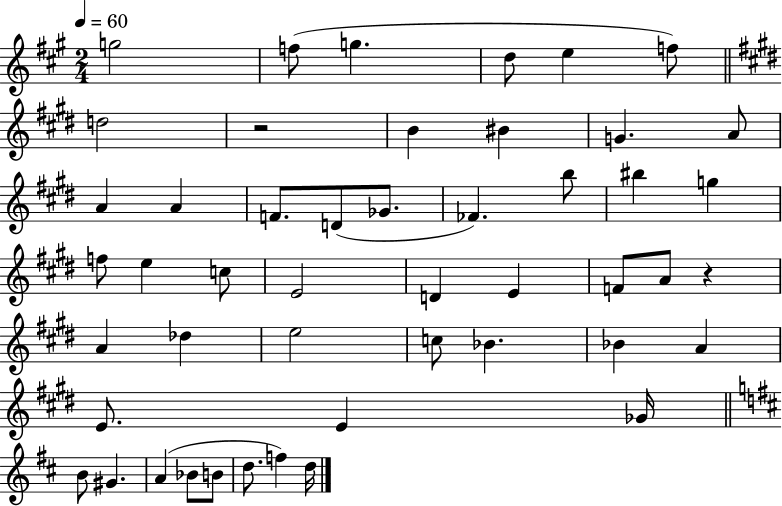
X:1
T:
M:2/4
L:1/8
Q:1/4=60
K:A
=g4 | (=f =g3 | d e2 =f) ||
K:E
=d4 | z4 | B2 ^B2 | =G3 A |
A2 A2 | =F3/2 (=D _G3/2 | _F3) b | ^b2 =g2 |
=f e2 =c | E4 | =D2 E2 | =F A z2 |
A2 _d2 | e4 | =c _B3 | _B2 A2 |
E3/2 E2 _G/2 ||
K:D
B ^G3 | (A2 _B =B | d3/2 =f2) d/2 |]